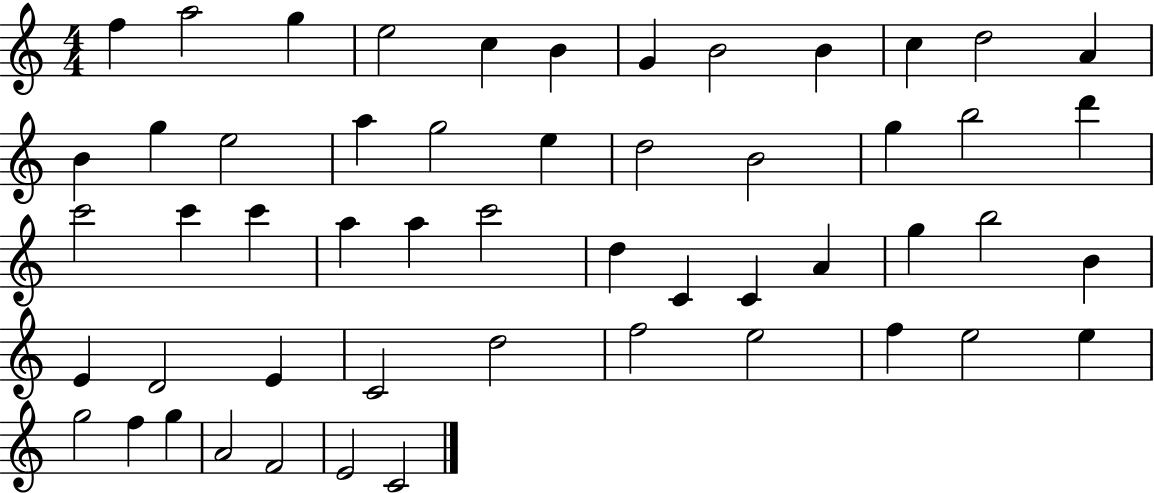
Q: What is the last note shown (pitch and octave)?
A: C4